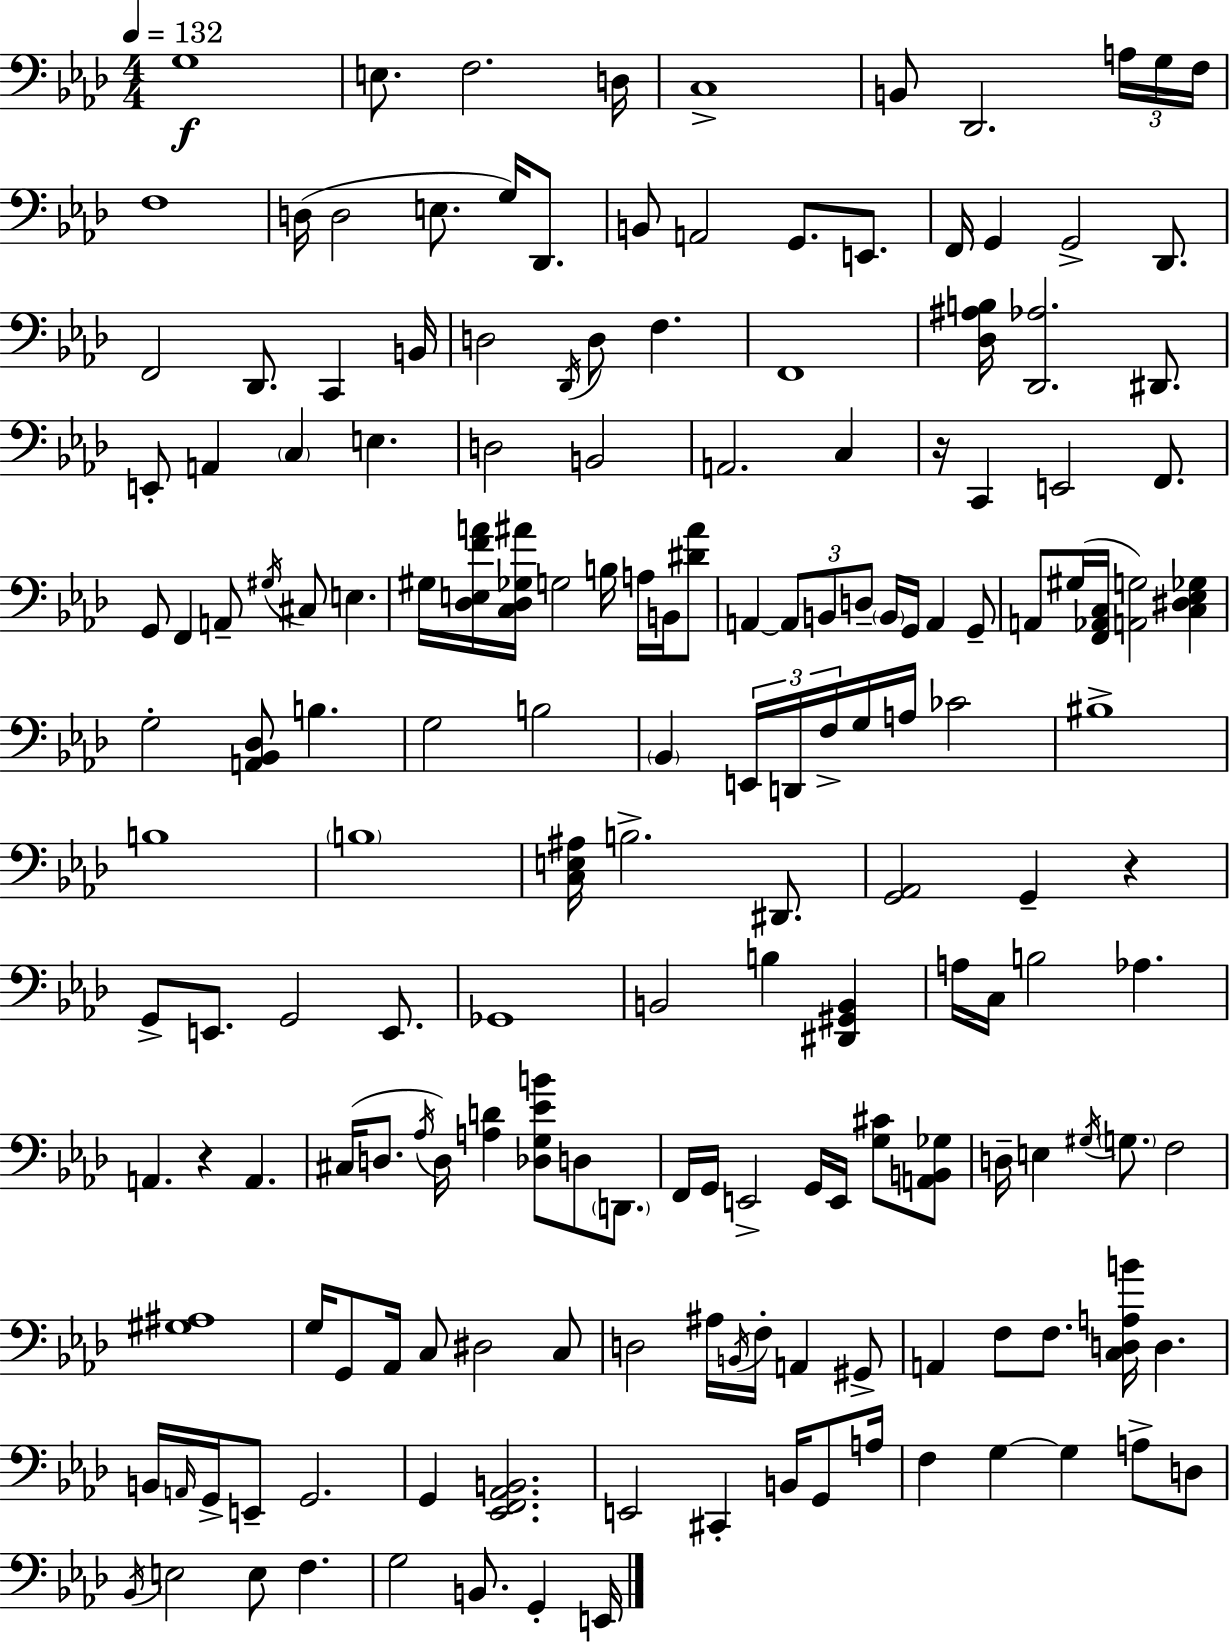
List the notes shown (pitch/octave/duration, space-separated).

G3/w E3/e. F3/h. D3/s C3/w B2/e Db2/h. 3(A3/s G3/s F3/s) F3/w D3/s D3/h E3/e. G3/s Db2/e. B2/e A2/h G2/e. E2/e. F2/s G2/q G2/h Db2/e. F2/h Db2/e. C2/q B2/s D3/h {Db2/s} D3/e F3/q. F2/w [Db3,A#3,B3]/s [Db2,Ab3]/h. D#2/e. E2/e A2/q C3/q E3/q. D3/h B2/h A2/h. C3/q R/s C2/q E2/h F2/e. G2/e F2/q A2/e {G#3/s} C#3/e E3/q. G#3/s [Db3,E3,F4,A4]/s [C3,Db3,Gb3,A#4]/s G3/h B3/s A3/s B2/s [D#4,A#4]/e A2/q 3(A2/e B2/e D3/e) B2/s G2/s A2/q G2/e A2/e G#3/s [F2,Ab2,C3]/s [A2,G3]/h [C3,D#3,Eb3,Gb3]/q G3/h [A2,Bb2,Db3]/e B3/q. G3/h B3/h Bb2/q 3(E2/s D2/s F3/s) G3/s A3/s Cb4/h B#3/w B3/w B3/w [C3,E3,A#3]/s B3/h. D#2/e. [G2,Ab2]/h G2/q R/q G2/e E2/e. G2/h E2/e. Gb2/w B2/h B3/q [D#2,G#2,B2]/q A3/s C3/s B3/h Ab3/q. A2/q. R/q A2/q. C#3/s D3/e. {Ab3/s} D3/s [A3,D4]/q [Db3,G3,Eb4,B4]/e D3/e D2/e. F2/s G2/s E2/h G2/s E2/s [G3,C#4]/e [A2,B2,Gb3]/e D3/s E3/q {G#3/s} G3/e. F3/h [G#3,A#3]/w G3/s G2/e Ab2/s C3/e D#3/h C3/e D3/h A#3/s {B2/s} F3/s A2/q G#2/e A2/q F3/e F3/e. [C3,D3,A3,B4]/s D3/q. B2/s {A2/s} G2/s E2/e G2/h. G2/q [Eb2,F2,Ab2,B2]/h. E2/h C#2/q B2/s G2/e A3/s F3/q G3/q G3/q A3/e D3/e {Bb2/s} E3/h E3/e F3/q. G3/h B2/e. G2/q E2/s